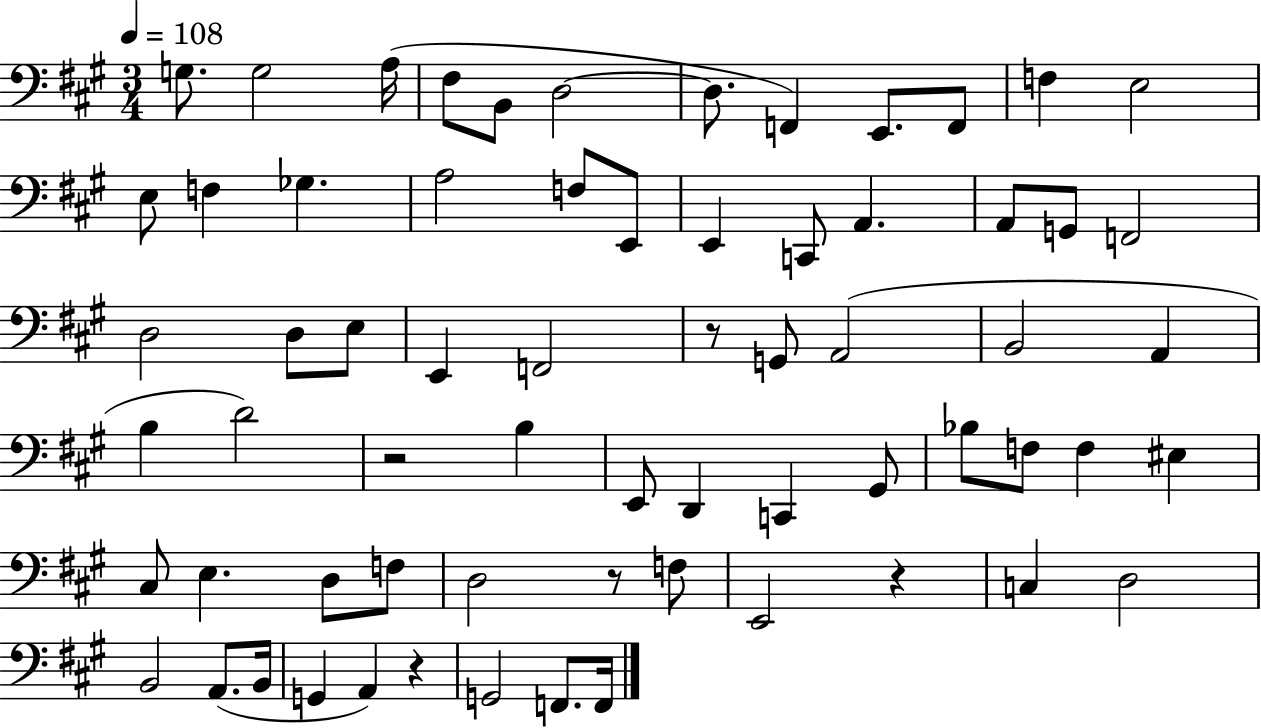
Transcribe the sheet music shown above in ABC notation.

X:1
T:
M:3/4
L:1/8
Q:1/4=108
K:A clef=bass
=G,3/2 =G,4 (A,/2 | F, B,, D,4- | D,3/2 =F,,2) E,,3/2 =F,, | =F,2 E,4 |
E, =F,2 _G,3 | A,4 =F, E,, | E,,2 =C,, A,,3 | A,, =G,, =F,,4 |
D,4 D, E, | E,,2 =F,,4 | z =G,, (A,,4 | B,,4 A,,2 |
B,2 D4) | z4 B,2 | E,, D,,2 =C,,2 G,, | _B, =F, =F,2 ^E,2 |
C, E,3 D, =F, | D,4 z =F, | E,,4 z2 | =C,2 D,4 |
B,,4 (A,,3/2 B,,/2 | =G,,2 A,,2) z2 | =G,,4 =F,,3/2 =F,,/2 |]